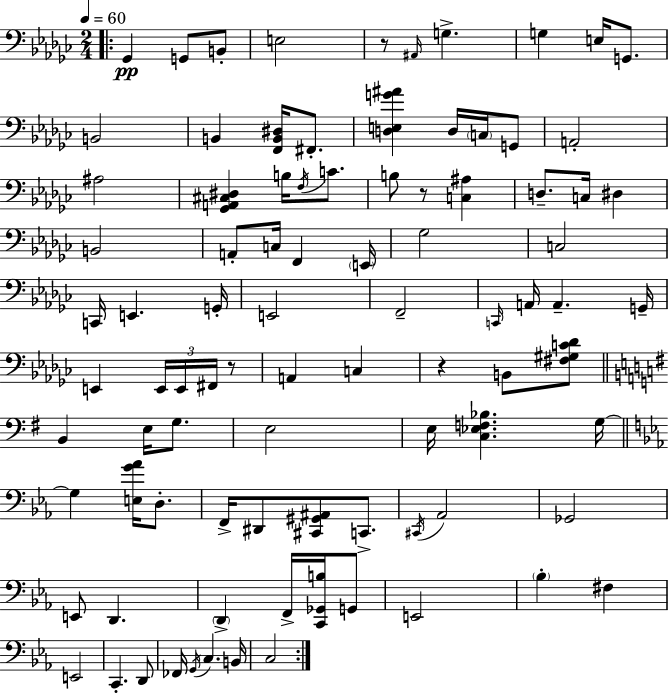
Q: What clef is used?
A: bass